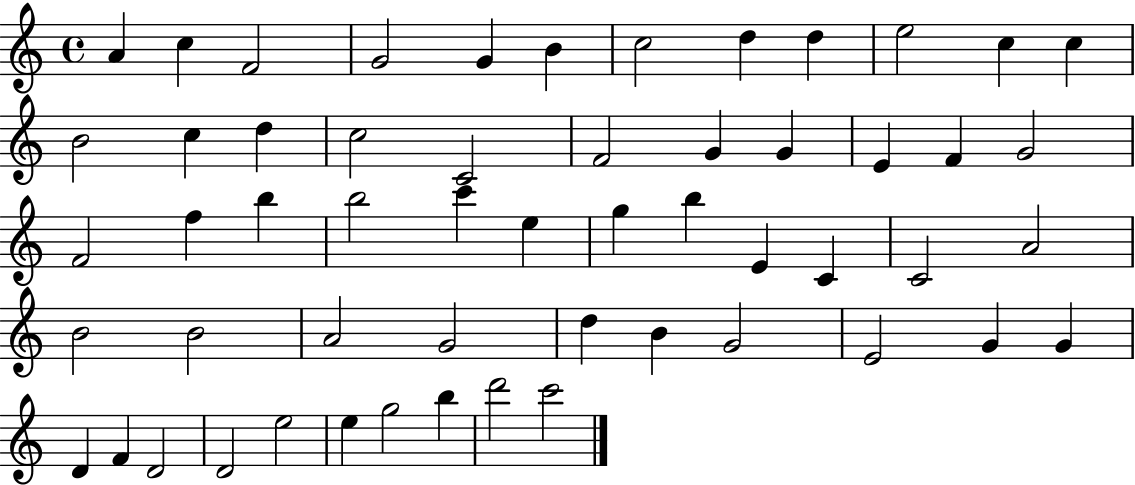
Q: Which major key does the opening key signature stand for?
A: C major